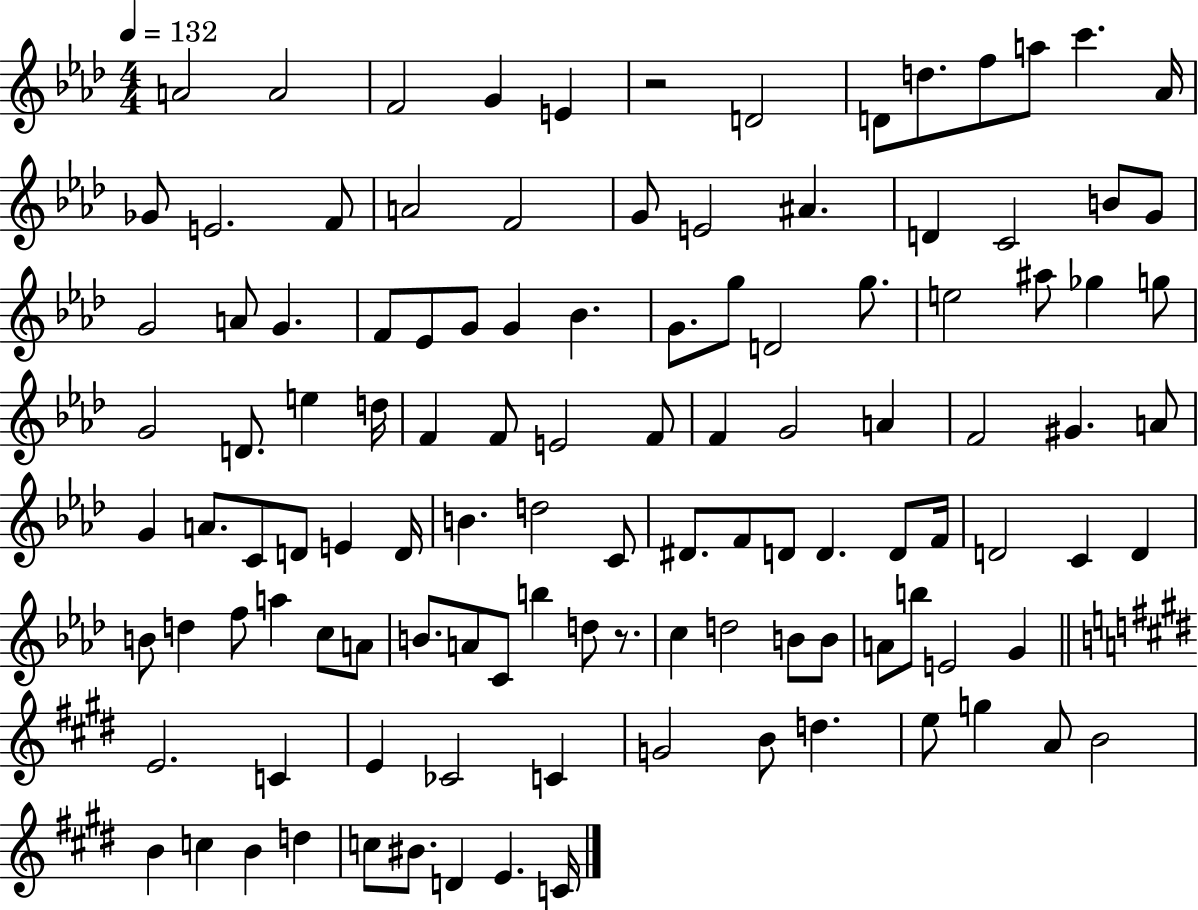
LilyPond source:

{
  \clef treble
  \numericTimeSignature
  \time 4/4
  \key aes \major
  \tempo 4 = 132
  a'2 a'2 | f'2 g'4 e'4 | r2 d'2 | d'8 d''8. f''8 a''8 c'''4. aes'16 | \break ges'8 e'2. f'8 | a'2 f'2 | g'8 e'2 ais'4. | d'4 c'2 b'8 g'8 | \break g'2 a'8 g'4. | f'8 ees'8 g'8 g'4 bes'4. | g'8. g''8 d'2 g''8. | e''2 ais''8 ges''4 g''8 | \break g'2 d'8. e''4 d''16 | f'4 f'8 e'2 f'8 | f'4 g'2 a'4 | f'2 gis'4. a'8 | \break g'4 a'8. c'8 d'8 e'4 d'16 | b'4. d''2 c'8 | dis'8. f'8 d'8 d'4. d'8 f'16 | d'2 c'4 d'4 | \break b'8 d''4 f''8 a''4 c''8 a'8 | b'8. a'8 c'8 b''4 d''8 r8. | c''4 d''2 b'8 b'8 | a'8 b''8 e'2 g'4 | \break \bar "||" \break \key e \major e'2. c'4 | e'4 ces'2 c'4 | g'2 b'8 d''4. | e''8 g''4 a'8 b'2 | \break b'4 c''4 b'4 d''4 | c''8 bis'8. d'4 e'4. c'16 | \bar "|."
}